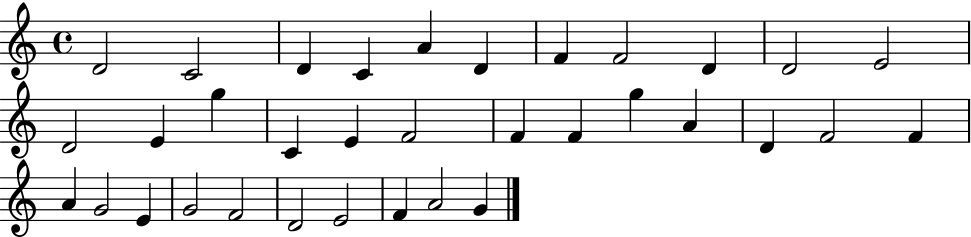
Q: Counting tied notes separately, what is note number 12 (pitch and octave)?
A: D4